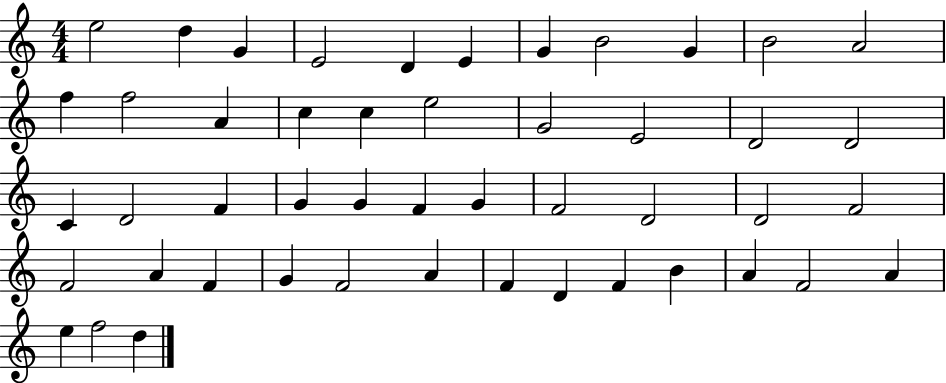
{
  \clef treble
  \numericTimeSignature
  \time 4/4
  \key c \major
  e''2 d''4 g'4 | e'2 d'4 e'4 | g'4 b'2 g'4 | b'2 a'2 | \break f''4 f''2 a'4 | c''4 c''4 e''2 | g'2 e'2 | d'2 d'2 | \break c'4 d'2 f'4 | g'4 g'4 f'4 g'4 | f'2 d'2 | d'2 f'2 | \break f'2 a'4 f'4 | g'4 f'2 a'4 | f'4 d'4 f'4 b'4 | a'4 f'2 a'4 | \break e''4 f''2 d''4 | \bar "|."
}